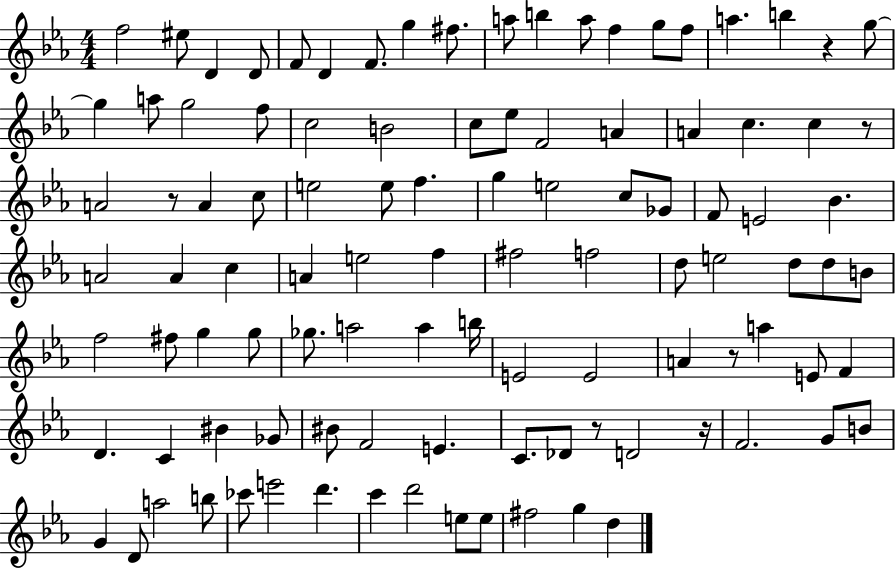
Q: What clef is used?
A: treble